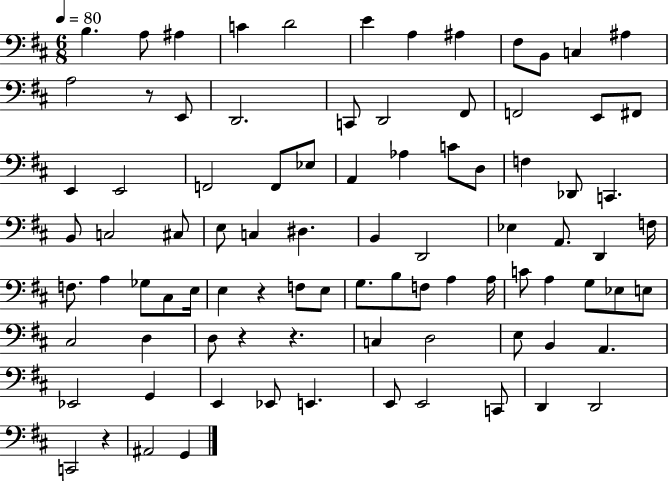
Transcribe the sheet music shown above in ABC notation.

X:1
T:
M:6/8
L:1/8
Q:1/4=80
K:D clef=bass
B,3 A, ^A,2 | =C2 D4 | E2 A,2 ^A,2 | F, B,, =C,2 ^A,2 |
A,4 z E,, | D,,6 | =C,, D,,4 F,, | =F,,4 E,, ^F,, |
E,,2 E,,4 | =F,,4 =F,, _E, | A,,2 _A,2 =C D, | =F,2 _D,, =C,,3 |
B,, =C,4 ^C, | E, =C,2 ^D,3 | B,,2 D,,4 | _E,2 A,,3/2 D,,2 =F,/2 |
=F,3/2 A,2 _G, C, E,/2 | E,2 z2 =F, E, | G,3/2 B, =F, A,2 A,/2 | =C A,2 G, _E, =E, |
C,4 D,2 | D, z2 z3 | =C,2 D,4 | E, B,,2 A,,3 |
_E,,4 G,,2 | E,,2 _E,, =E,,3 | E,, E,,4 =C,, | D,,2 D,,4 |
=C,,4 z2 | ^A,,4 G,,2 |]